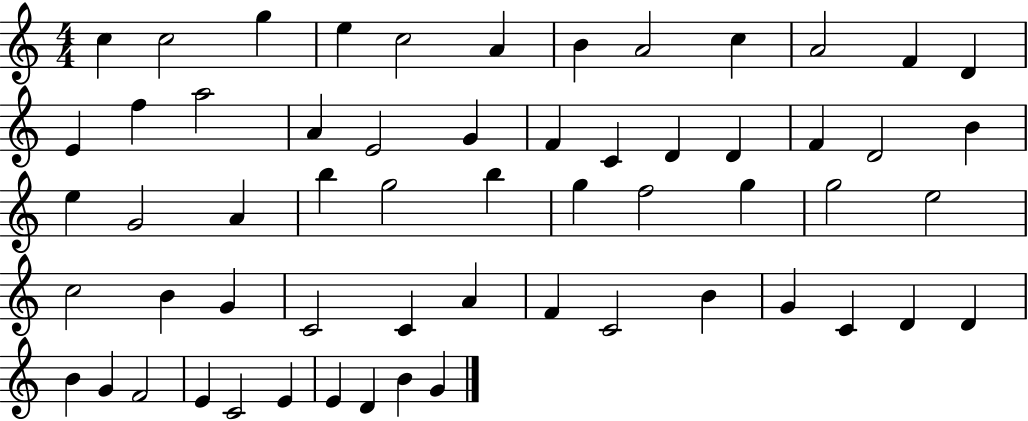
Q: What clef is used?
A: treble